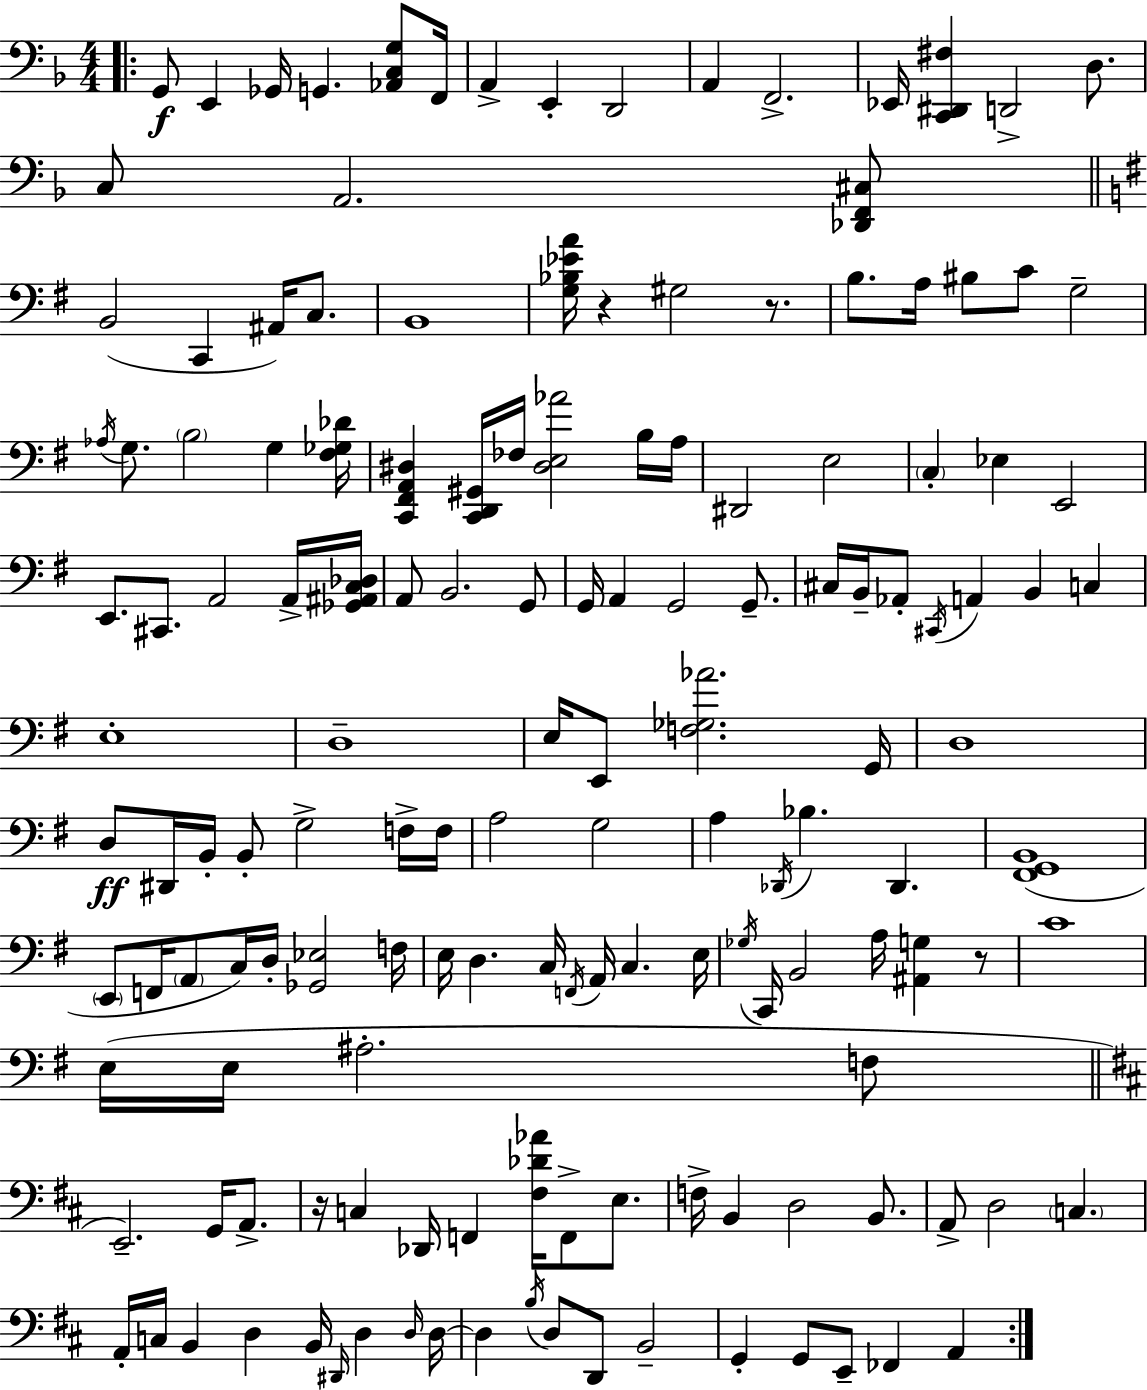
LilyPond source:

{
  \clef bass
  \numericTimeSignature
  \time 4/4
  \key d \minor
  \repeat volta 2 { \bar ".|:" g,8\f e,4 ges,16 g,4. <aes, c g>8 f,16 | a,4-> e,4-. d,2 | a,4 f,2.-> | ees,16 <c, dis, fis>4 d,2-> d8. | \break c8 a,2. <des, f, cis>8 | \bar "||" \break \key g \major b,2( c,4 ais,16) c8. | b,1 | <g bes ees' a'>16 r4 gis2 r8. | b8. a16 bis8 c'8 g2-- | \break \acciaccatura { aes16 } g8. \parenthesize b2 g4 <fis ges des'>16 | <c, fis, a, dis>4 <c, d, gis,>16 fes16 <dis e aes'>2 b16 a16 | dis,2 e2 | \parenthesize c4-. ees4 e,2 | \break e,8. cis,8. a,2 a,16-> <ges, ais, c des>16 | a,8 b,2. g,8 | g,16 a,4 g,2 g,8.-- | cis16 b,16-- aes,8-. \acciaccatura { cis,16 } a,4 b,4 c4 | \break e1-. | d1-- | e16 e,8 <f ges aes'>2. g,16 | d1 | \break d8\ff dis,16 b,16-. b,8-. g2-> f16-> f16 | a2 g2 | a4 \acciaccatura { des,16 } bes4. des,4. | <fis, g, b,>1( | \break \parenthesize e,8 f,16 \parenthesize a,8 c16) d16-. <ges, ees>2 f16 | e16 d4. c16 \acciaccatura { f,16 } a,16 c4. e16 | \acciaccatura { ges16 } c,16 b,2 a16 <ais, g>4 r8 | c'1 | \break e16( e16 ais2.-. f8 | \bar "||" \break \key d \major e,2.--) g,16 a,8.-> | r16 c4 des,16 f,4 <fis des' aes'>16 f,8-> e8. | f16-> b,4 d2 b,8. | a,8-> d2 \parenthesize c4. | \break a,16-. c16 b,4 d4 b,16 \grace { dis,16 } d4 \grace { d16 } d16~ | d4 \acciaccatura { b16 } d8 d,8 b,2-- | g,4-. g,8 e,8-- fes,4 a,4 | }
}